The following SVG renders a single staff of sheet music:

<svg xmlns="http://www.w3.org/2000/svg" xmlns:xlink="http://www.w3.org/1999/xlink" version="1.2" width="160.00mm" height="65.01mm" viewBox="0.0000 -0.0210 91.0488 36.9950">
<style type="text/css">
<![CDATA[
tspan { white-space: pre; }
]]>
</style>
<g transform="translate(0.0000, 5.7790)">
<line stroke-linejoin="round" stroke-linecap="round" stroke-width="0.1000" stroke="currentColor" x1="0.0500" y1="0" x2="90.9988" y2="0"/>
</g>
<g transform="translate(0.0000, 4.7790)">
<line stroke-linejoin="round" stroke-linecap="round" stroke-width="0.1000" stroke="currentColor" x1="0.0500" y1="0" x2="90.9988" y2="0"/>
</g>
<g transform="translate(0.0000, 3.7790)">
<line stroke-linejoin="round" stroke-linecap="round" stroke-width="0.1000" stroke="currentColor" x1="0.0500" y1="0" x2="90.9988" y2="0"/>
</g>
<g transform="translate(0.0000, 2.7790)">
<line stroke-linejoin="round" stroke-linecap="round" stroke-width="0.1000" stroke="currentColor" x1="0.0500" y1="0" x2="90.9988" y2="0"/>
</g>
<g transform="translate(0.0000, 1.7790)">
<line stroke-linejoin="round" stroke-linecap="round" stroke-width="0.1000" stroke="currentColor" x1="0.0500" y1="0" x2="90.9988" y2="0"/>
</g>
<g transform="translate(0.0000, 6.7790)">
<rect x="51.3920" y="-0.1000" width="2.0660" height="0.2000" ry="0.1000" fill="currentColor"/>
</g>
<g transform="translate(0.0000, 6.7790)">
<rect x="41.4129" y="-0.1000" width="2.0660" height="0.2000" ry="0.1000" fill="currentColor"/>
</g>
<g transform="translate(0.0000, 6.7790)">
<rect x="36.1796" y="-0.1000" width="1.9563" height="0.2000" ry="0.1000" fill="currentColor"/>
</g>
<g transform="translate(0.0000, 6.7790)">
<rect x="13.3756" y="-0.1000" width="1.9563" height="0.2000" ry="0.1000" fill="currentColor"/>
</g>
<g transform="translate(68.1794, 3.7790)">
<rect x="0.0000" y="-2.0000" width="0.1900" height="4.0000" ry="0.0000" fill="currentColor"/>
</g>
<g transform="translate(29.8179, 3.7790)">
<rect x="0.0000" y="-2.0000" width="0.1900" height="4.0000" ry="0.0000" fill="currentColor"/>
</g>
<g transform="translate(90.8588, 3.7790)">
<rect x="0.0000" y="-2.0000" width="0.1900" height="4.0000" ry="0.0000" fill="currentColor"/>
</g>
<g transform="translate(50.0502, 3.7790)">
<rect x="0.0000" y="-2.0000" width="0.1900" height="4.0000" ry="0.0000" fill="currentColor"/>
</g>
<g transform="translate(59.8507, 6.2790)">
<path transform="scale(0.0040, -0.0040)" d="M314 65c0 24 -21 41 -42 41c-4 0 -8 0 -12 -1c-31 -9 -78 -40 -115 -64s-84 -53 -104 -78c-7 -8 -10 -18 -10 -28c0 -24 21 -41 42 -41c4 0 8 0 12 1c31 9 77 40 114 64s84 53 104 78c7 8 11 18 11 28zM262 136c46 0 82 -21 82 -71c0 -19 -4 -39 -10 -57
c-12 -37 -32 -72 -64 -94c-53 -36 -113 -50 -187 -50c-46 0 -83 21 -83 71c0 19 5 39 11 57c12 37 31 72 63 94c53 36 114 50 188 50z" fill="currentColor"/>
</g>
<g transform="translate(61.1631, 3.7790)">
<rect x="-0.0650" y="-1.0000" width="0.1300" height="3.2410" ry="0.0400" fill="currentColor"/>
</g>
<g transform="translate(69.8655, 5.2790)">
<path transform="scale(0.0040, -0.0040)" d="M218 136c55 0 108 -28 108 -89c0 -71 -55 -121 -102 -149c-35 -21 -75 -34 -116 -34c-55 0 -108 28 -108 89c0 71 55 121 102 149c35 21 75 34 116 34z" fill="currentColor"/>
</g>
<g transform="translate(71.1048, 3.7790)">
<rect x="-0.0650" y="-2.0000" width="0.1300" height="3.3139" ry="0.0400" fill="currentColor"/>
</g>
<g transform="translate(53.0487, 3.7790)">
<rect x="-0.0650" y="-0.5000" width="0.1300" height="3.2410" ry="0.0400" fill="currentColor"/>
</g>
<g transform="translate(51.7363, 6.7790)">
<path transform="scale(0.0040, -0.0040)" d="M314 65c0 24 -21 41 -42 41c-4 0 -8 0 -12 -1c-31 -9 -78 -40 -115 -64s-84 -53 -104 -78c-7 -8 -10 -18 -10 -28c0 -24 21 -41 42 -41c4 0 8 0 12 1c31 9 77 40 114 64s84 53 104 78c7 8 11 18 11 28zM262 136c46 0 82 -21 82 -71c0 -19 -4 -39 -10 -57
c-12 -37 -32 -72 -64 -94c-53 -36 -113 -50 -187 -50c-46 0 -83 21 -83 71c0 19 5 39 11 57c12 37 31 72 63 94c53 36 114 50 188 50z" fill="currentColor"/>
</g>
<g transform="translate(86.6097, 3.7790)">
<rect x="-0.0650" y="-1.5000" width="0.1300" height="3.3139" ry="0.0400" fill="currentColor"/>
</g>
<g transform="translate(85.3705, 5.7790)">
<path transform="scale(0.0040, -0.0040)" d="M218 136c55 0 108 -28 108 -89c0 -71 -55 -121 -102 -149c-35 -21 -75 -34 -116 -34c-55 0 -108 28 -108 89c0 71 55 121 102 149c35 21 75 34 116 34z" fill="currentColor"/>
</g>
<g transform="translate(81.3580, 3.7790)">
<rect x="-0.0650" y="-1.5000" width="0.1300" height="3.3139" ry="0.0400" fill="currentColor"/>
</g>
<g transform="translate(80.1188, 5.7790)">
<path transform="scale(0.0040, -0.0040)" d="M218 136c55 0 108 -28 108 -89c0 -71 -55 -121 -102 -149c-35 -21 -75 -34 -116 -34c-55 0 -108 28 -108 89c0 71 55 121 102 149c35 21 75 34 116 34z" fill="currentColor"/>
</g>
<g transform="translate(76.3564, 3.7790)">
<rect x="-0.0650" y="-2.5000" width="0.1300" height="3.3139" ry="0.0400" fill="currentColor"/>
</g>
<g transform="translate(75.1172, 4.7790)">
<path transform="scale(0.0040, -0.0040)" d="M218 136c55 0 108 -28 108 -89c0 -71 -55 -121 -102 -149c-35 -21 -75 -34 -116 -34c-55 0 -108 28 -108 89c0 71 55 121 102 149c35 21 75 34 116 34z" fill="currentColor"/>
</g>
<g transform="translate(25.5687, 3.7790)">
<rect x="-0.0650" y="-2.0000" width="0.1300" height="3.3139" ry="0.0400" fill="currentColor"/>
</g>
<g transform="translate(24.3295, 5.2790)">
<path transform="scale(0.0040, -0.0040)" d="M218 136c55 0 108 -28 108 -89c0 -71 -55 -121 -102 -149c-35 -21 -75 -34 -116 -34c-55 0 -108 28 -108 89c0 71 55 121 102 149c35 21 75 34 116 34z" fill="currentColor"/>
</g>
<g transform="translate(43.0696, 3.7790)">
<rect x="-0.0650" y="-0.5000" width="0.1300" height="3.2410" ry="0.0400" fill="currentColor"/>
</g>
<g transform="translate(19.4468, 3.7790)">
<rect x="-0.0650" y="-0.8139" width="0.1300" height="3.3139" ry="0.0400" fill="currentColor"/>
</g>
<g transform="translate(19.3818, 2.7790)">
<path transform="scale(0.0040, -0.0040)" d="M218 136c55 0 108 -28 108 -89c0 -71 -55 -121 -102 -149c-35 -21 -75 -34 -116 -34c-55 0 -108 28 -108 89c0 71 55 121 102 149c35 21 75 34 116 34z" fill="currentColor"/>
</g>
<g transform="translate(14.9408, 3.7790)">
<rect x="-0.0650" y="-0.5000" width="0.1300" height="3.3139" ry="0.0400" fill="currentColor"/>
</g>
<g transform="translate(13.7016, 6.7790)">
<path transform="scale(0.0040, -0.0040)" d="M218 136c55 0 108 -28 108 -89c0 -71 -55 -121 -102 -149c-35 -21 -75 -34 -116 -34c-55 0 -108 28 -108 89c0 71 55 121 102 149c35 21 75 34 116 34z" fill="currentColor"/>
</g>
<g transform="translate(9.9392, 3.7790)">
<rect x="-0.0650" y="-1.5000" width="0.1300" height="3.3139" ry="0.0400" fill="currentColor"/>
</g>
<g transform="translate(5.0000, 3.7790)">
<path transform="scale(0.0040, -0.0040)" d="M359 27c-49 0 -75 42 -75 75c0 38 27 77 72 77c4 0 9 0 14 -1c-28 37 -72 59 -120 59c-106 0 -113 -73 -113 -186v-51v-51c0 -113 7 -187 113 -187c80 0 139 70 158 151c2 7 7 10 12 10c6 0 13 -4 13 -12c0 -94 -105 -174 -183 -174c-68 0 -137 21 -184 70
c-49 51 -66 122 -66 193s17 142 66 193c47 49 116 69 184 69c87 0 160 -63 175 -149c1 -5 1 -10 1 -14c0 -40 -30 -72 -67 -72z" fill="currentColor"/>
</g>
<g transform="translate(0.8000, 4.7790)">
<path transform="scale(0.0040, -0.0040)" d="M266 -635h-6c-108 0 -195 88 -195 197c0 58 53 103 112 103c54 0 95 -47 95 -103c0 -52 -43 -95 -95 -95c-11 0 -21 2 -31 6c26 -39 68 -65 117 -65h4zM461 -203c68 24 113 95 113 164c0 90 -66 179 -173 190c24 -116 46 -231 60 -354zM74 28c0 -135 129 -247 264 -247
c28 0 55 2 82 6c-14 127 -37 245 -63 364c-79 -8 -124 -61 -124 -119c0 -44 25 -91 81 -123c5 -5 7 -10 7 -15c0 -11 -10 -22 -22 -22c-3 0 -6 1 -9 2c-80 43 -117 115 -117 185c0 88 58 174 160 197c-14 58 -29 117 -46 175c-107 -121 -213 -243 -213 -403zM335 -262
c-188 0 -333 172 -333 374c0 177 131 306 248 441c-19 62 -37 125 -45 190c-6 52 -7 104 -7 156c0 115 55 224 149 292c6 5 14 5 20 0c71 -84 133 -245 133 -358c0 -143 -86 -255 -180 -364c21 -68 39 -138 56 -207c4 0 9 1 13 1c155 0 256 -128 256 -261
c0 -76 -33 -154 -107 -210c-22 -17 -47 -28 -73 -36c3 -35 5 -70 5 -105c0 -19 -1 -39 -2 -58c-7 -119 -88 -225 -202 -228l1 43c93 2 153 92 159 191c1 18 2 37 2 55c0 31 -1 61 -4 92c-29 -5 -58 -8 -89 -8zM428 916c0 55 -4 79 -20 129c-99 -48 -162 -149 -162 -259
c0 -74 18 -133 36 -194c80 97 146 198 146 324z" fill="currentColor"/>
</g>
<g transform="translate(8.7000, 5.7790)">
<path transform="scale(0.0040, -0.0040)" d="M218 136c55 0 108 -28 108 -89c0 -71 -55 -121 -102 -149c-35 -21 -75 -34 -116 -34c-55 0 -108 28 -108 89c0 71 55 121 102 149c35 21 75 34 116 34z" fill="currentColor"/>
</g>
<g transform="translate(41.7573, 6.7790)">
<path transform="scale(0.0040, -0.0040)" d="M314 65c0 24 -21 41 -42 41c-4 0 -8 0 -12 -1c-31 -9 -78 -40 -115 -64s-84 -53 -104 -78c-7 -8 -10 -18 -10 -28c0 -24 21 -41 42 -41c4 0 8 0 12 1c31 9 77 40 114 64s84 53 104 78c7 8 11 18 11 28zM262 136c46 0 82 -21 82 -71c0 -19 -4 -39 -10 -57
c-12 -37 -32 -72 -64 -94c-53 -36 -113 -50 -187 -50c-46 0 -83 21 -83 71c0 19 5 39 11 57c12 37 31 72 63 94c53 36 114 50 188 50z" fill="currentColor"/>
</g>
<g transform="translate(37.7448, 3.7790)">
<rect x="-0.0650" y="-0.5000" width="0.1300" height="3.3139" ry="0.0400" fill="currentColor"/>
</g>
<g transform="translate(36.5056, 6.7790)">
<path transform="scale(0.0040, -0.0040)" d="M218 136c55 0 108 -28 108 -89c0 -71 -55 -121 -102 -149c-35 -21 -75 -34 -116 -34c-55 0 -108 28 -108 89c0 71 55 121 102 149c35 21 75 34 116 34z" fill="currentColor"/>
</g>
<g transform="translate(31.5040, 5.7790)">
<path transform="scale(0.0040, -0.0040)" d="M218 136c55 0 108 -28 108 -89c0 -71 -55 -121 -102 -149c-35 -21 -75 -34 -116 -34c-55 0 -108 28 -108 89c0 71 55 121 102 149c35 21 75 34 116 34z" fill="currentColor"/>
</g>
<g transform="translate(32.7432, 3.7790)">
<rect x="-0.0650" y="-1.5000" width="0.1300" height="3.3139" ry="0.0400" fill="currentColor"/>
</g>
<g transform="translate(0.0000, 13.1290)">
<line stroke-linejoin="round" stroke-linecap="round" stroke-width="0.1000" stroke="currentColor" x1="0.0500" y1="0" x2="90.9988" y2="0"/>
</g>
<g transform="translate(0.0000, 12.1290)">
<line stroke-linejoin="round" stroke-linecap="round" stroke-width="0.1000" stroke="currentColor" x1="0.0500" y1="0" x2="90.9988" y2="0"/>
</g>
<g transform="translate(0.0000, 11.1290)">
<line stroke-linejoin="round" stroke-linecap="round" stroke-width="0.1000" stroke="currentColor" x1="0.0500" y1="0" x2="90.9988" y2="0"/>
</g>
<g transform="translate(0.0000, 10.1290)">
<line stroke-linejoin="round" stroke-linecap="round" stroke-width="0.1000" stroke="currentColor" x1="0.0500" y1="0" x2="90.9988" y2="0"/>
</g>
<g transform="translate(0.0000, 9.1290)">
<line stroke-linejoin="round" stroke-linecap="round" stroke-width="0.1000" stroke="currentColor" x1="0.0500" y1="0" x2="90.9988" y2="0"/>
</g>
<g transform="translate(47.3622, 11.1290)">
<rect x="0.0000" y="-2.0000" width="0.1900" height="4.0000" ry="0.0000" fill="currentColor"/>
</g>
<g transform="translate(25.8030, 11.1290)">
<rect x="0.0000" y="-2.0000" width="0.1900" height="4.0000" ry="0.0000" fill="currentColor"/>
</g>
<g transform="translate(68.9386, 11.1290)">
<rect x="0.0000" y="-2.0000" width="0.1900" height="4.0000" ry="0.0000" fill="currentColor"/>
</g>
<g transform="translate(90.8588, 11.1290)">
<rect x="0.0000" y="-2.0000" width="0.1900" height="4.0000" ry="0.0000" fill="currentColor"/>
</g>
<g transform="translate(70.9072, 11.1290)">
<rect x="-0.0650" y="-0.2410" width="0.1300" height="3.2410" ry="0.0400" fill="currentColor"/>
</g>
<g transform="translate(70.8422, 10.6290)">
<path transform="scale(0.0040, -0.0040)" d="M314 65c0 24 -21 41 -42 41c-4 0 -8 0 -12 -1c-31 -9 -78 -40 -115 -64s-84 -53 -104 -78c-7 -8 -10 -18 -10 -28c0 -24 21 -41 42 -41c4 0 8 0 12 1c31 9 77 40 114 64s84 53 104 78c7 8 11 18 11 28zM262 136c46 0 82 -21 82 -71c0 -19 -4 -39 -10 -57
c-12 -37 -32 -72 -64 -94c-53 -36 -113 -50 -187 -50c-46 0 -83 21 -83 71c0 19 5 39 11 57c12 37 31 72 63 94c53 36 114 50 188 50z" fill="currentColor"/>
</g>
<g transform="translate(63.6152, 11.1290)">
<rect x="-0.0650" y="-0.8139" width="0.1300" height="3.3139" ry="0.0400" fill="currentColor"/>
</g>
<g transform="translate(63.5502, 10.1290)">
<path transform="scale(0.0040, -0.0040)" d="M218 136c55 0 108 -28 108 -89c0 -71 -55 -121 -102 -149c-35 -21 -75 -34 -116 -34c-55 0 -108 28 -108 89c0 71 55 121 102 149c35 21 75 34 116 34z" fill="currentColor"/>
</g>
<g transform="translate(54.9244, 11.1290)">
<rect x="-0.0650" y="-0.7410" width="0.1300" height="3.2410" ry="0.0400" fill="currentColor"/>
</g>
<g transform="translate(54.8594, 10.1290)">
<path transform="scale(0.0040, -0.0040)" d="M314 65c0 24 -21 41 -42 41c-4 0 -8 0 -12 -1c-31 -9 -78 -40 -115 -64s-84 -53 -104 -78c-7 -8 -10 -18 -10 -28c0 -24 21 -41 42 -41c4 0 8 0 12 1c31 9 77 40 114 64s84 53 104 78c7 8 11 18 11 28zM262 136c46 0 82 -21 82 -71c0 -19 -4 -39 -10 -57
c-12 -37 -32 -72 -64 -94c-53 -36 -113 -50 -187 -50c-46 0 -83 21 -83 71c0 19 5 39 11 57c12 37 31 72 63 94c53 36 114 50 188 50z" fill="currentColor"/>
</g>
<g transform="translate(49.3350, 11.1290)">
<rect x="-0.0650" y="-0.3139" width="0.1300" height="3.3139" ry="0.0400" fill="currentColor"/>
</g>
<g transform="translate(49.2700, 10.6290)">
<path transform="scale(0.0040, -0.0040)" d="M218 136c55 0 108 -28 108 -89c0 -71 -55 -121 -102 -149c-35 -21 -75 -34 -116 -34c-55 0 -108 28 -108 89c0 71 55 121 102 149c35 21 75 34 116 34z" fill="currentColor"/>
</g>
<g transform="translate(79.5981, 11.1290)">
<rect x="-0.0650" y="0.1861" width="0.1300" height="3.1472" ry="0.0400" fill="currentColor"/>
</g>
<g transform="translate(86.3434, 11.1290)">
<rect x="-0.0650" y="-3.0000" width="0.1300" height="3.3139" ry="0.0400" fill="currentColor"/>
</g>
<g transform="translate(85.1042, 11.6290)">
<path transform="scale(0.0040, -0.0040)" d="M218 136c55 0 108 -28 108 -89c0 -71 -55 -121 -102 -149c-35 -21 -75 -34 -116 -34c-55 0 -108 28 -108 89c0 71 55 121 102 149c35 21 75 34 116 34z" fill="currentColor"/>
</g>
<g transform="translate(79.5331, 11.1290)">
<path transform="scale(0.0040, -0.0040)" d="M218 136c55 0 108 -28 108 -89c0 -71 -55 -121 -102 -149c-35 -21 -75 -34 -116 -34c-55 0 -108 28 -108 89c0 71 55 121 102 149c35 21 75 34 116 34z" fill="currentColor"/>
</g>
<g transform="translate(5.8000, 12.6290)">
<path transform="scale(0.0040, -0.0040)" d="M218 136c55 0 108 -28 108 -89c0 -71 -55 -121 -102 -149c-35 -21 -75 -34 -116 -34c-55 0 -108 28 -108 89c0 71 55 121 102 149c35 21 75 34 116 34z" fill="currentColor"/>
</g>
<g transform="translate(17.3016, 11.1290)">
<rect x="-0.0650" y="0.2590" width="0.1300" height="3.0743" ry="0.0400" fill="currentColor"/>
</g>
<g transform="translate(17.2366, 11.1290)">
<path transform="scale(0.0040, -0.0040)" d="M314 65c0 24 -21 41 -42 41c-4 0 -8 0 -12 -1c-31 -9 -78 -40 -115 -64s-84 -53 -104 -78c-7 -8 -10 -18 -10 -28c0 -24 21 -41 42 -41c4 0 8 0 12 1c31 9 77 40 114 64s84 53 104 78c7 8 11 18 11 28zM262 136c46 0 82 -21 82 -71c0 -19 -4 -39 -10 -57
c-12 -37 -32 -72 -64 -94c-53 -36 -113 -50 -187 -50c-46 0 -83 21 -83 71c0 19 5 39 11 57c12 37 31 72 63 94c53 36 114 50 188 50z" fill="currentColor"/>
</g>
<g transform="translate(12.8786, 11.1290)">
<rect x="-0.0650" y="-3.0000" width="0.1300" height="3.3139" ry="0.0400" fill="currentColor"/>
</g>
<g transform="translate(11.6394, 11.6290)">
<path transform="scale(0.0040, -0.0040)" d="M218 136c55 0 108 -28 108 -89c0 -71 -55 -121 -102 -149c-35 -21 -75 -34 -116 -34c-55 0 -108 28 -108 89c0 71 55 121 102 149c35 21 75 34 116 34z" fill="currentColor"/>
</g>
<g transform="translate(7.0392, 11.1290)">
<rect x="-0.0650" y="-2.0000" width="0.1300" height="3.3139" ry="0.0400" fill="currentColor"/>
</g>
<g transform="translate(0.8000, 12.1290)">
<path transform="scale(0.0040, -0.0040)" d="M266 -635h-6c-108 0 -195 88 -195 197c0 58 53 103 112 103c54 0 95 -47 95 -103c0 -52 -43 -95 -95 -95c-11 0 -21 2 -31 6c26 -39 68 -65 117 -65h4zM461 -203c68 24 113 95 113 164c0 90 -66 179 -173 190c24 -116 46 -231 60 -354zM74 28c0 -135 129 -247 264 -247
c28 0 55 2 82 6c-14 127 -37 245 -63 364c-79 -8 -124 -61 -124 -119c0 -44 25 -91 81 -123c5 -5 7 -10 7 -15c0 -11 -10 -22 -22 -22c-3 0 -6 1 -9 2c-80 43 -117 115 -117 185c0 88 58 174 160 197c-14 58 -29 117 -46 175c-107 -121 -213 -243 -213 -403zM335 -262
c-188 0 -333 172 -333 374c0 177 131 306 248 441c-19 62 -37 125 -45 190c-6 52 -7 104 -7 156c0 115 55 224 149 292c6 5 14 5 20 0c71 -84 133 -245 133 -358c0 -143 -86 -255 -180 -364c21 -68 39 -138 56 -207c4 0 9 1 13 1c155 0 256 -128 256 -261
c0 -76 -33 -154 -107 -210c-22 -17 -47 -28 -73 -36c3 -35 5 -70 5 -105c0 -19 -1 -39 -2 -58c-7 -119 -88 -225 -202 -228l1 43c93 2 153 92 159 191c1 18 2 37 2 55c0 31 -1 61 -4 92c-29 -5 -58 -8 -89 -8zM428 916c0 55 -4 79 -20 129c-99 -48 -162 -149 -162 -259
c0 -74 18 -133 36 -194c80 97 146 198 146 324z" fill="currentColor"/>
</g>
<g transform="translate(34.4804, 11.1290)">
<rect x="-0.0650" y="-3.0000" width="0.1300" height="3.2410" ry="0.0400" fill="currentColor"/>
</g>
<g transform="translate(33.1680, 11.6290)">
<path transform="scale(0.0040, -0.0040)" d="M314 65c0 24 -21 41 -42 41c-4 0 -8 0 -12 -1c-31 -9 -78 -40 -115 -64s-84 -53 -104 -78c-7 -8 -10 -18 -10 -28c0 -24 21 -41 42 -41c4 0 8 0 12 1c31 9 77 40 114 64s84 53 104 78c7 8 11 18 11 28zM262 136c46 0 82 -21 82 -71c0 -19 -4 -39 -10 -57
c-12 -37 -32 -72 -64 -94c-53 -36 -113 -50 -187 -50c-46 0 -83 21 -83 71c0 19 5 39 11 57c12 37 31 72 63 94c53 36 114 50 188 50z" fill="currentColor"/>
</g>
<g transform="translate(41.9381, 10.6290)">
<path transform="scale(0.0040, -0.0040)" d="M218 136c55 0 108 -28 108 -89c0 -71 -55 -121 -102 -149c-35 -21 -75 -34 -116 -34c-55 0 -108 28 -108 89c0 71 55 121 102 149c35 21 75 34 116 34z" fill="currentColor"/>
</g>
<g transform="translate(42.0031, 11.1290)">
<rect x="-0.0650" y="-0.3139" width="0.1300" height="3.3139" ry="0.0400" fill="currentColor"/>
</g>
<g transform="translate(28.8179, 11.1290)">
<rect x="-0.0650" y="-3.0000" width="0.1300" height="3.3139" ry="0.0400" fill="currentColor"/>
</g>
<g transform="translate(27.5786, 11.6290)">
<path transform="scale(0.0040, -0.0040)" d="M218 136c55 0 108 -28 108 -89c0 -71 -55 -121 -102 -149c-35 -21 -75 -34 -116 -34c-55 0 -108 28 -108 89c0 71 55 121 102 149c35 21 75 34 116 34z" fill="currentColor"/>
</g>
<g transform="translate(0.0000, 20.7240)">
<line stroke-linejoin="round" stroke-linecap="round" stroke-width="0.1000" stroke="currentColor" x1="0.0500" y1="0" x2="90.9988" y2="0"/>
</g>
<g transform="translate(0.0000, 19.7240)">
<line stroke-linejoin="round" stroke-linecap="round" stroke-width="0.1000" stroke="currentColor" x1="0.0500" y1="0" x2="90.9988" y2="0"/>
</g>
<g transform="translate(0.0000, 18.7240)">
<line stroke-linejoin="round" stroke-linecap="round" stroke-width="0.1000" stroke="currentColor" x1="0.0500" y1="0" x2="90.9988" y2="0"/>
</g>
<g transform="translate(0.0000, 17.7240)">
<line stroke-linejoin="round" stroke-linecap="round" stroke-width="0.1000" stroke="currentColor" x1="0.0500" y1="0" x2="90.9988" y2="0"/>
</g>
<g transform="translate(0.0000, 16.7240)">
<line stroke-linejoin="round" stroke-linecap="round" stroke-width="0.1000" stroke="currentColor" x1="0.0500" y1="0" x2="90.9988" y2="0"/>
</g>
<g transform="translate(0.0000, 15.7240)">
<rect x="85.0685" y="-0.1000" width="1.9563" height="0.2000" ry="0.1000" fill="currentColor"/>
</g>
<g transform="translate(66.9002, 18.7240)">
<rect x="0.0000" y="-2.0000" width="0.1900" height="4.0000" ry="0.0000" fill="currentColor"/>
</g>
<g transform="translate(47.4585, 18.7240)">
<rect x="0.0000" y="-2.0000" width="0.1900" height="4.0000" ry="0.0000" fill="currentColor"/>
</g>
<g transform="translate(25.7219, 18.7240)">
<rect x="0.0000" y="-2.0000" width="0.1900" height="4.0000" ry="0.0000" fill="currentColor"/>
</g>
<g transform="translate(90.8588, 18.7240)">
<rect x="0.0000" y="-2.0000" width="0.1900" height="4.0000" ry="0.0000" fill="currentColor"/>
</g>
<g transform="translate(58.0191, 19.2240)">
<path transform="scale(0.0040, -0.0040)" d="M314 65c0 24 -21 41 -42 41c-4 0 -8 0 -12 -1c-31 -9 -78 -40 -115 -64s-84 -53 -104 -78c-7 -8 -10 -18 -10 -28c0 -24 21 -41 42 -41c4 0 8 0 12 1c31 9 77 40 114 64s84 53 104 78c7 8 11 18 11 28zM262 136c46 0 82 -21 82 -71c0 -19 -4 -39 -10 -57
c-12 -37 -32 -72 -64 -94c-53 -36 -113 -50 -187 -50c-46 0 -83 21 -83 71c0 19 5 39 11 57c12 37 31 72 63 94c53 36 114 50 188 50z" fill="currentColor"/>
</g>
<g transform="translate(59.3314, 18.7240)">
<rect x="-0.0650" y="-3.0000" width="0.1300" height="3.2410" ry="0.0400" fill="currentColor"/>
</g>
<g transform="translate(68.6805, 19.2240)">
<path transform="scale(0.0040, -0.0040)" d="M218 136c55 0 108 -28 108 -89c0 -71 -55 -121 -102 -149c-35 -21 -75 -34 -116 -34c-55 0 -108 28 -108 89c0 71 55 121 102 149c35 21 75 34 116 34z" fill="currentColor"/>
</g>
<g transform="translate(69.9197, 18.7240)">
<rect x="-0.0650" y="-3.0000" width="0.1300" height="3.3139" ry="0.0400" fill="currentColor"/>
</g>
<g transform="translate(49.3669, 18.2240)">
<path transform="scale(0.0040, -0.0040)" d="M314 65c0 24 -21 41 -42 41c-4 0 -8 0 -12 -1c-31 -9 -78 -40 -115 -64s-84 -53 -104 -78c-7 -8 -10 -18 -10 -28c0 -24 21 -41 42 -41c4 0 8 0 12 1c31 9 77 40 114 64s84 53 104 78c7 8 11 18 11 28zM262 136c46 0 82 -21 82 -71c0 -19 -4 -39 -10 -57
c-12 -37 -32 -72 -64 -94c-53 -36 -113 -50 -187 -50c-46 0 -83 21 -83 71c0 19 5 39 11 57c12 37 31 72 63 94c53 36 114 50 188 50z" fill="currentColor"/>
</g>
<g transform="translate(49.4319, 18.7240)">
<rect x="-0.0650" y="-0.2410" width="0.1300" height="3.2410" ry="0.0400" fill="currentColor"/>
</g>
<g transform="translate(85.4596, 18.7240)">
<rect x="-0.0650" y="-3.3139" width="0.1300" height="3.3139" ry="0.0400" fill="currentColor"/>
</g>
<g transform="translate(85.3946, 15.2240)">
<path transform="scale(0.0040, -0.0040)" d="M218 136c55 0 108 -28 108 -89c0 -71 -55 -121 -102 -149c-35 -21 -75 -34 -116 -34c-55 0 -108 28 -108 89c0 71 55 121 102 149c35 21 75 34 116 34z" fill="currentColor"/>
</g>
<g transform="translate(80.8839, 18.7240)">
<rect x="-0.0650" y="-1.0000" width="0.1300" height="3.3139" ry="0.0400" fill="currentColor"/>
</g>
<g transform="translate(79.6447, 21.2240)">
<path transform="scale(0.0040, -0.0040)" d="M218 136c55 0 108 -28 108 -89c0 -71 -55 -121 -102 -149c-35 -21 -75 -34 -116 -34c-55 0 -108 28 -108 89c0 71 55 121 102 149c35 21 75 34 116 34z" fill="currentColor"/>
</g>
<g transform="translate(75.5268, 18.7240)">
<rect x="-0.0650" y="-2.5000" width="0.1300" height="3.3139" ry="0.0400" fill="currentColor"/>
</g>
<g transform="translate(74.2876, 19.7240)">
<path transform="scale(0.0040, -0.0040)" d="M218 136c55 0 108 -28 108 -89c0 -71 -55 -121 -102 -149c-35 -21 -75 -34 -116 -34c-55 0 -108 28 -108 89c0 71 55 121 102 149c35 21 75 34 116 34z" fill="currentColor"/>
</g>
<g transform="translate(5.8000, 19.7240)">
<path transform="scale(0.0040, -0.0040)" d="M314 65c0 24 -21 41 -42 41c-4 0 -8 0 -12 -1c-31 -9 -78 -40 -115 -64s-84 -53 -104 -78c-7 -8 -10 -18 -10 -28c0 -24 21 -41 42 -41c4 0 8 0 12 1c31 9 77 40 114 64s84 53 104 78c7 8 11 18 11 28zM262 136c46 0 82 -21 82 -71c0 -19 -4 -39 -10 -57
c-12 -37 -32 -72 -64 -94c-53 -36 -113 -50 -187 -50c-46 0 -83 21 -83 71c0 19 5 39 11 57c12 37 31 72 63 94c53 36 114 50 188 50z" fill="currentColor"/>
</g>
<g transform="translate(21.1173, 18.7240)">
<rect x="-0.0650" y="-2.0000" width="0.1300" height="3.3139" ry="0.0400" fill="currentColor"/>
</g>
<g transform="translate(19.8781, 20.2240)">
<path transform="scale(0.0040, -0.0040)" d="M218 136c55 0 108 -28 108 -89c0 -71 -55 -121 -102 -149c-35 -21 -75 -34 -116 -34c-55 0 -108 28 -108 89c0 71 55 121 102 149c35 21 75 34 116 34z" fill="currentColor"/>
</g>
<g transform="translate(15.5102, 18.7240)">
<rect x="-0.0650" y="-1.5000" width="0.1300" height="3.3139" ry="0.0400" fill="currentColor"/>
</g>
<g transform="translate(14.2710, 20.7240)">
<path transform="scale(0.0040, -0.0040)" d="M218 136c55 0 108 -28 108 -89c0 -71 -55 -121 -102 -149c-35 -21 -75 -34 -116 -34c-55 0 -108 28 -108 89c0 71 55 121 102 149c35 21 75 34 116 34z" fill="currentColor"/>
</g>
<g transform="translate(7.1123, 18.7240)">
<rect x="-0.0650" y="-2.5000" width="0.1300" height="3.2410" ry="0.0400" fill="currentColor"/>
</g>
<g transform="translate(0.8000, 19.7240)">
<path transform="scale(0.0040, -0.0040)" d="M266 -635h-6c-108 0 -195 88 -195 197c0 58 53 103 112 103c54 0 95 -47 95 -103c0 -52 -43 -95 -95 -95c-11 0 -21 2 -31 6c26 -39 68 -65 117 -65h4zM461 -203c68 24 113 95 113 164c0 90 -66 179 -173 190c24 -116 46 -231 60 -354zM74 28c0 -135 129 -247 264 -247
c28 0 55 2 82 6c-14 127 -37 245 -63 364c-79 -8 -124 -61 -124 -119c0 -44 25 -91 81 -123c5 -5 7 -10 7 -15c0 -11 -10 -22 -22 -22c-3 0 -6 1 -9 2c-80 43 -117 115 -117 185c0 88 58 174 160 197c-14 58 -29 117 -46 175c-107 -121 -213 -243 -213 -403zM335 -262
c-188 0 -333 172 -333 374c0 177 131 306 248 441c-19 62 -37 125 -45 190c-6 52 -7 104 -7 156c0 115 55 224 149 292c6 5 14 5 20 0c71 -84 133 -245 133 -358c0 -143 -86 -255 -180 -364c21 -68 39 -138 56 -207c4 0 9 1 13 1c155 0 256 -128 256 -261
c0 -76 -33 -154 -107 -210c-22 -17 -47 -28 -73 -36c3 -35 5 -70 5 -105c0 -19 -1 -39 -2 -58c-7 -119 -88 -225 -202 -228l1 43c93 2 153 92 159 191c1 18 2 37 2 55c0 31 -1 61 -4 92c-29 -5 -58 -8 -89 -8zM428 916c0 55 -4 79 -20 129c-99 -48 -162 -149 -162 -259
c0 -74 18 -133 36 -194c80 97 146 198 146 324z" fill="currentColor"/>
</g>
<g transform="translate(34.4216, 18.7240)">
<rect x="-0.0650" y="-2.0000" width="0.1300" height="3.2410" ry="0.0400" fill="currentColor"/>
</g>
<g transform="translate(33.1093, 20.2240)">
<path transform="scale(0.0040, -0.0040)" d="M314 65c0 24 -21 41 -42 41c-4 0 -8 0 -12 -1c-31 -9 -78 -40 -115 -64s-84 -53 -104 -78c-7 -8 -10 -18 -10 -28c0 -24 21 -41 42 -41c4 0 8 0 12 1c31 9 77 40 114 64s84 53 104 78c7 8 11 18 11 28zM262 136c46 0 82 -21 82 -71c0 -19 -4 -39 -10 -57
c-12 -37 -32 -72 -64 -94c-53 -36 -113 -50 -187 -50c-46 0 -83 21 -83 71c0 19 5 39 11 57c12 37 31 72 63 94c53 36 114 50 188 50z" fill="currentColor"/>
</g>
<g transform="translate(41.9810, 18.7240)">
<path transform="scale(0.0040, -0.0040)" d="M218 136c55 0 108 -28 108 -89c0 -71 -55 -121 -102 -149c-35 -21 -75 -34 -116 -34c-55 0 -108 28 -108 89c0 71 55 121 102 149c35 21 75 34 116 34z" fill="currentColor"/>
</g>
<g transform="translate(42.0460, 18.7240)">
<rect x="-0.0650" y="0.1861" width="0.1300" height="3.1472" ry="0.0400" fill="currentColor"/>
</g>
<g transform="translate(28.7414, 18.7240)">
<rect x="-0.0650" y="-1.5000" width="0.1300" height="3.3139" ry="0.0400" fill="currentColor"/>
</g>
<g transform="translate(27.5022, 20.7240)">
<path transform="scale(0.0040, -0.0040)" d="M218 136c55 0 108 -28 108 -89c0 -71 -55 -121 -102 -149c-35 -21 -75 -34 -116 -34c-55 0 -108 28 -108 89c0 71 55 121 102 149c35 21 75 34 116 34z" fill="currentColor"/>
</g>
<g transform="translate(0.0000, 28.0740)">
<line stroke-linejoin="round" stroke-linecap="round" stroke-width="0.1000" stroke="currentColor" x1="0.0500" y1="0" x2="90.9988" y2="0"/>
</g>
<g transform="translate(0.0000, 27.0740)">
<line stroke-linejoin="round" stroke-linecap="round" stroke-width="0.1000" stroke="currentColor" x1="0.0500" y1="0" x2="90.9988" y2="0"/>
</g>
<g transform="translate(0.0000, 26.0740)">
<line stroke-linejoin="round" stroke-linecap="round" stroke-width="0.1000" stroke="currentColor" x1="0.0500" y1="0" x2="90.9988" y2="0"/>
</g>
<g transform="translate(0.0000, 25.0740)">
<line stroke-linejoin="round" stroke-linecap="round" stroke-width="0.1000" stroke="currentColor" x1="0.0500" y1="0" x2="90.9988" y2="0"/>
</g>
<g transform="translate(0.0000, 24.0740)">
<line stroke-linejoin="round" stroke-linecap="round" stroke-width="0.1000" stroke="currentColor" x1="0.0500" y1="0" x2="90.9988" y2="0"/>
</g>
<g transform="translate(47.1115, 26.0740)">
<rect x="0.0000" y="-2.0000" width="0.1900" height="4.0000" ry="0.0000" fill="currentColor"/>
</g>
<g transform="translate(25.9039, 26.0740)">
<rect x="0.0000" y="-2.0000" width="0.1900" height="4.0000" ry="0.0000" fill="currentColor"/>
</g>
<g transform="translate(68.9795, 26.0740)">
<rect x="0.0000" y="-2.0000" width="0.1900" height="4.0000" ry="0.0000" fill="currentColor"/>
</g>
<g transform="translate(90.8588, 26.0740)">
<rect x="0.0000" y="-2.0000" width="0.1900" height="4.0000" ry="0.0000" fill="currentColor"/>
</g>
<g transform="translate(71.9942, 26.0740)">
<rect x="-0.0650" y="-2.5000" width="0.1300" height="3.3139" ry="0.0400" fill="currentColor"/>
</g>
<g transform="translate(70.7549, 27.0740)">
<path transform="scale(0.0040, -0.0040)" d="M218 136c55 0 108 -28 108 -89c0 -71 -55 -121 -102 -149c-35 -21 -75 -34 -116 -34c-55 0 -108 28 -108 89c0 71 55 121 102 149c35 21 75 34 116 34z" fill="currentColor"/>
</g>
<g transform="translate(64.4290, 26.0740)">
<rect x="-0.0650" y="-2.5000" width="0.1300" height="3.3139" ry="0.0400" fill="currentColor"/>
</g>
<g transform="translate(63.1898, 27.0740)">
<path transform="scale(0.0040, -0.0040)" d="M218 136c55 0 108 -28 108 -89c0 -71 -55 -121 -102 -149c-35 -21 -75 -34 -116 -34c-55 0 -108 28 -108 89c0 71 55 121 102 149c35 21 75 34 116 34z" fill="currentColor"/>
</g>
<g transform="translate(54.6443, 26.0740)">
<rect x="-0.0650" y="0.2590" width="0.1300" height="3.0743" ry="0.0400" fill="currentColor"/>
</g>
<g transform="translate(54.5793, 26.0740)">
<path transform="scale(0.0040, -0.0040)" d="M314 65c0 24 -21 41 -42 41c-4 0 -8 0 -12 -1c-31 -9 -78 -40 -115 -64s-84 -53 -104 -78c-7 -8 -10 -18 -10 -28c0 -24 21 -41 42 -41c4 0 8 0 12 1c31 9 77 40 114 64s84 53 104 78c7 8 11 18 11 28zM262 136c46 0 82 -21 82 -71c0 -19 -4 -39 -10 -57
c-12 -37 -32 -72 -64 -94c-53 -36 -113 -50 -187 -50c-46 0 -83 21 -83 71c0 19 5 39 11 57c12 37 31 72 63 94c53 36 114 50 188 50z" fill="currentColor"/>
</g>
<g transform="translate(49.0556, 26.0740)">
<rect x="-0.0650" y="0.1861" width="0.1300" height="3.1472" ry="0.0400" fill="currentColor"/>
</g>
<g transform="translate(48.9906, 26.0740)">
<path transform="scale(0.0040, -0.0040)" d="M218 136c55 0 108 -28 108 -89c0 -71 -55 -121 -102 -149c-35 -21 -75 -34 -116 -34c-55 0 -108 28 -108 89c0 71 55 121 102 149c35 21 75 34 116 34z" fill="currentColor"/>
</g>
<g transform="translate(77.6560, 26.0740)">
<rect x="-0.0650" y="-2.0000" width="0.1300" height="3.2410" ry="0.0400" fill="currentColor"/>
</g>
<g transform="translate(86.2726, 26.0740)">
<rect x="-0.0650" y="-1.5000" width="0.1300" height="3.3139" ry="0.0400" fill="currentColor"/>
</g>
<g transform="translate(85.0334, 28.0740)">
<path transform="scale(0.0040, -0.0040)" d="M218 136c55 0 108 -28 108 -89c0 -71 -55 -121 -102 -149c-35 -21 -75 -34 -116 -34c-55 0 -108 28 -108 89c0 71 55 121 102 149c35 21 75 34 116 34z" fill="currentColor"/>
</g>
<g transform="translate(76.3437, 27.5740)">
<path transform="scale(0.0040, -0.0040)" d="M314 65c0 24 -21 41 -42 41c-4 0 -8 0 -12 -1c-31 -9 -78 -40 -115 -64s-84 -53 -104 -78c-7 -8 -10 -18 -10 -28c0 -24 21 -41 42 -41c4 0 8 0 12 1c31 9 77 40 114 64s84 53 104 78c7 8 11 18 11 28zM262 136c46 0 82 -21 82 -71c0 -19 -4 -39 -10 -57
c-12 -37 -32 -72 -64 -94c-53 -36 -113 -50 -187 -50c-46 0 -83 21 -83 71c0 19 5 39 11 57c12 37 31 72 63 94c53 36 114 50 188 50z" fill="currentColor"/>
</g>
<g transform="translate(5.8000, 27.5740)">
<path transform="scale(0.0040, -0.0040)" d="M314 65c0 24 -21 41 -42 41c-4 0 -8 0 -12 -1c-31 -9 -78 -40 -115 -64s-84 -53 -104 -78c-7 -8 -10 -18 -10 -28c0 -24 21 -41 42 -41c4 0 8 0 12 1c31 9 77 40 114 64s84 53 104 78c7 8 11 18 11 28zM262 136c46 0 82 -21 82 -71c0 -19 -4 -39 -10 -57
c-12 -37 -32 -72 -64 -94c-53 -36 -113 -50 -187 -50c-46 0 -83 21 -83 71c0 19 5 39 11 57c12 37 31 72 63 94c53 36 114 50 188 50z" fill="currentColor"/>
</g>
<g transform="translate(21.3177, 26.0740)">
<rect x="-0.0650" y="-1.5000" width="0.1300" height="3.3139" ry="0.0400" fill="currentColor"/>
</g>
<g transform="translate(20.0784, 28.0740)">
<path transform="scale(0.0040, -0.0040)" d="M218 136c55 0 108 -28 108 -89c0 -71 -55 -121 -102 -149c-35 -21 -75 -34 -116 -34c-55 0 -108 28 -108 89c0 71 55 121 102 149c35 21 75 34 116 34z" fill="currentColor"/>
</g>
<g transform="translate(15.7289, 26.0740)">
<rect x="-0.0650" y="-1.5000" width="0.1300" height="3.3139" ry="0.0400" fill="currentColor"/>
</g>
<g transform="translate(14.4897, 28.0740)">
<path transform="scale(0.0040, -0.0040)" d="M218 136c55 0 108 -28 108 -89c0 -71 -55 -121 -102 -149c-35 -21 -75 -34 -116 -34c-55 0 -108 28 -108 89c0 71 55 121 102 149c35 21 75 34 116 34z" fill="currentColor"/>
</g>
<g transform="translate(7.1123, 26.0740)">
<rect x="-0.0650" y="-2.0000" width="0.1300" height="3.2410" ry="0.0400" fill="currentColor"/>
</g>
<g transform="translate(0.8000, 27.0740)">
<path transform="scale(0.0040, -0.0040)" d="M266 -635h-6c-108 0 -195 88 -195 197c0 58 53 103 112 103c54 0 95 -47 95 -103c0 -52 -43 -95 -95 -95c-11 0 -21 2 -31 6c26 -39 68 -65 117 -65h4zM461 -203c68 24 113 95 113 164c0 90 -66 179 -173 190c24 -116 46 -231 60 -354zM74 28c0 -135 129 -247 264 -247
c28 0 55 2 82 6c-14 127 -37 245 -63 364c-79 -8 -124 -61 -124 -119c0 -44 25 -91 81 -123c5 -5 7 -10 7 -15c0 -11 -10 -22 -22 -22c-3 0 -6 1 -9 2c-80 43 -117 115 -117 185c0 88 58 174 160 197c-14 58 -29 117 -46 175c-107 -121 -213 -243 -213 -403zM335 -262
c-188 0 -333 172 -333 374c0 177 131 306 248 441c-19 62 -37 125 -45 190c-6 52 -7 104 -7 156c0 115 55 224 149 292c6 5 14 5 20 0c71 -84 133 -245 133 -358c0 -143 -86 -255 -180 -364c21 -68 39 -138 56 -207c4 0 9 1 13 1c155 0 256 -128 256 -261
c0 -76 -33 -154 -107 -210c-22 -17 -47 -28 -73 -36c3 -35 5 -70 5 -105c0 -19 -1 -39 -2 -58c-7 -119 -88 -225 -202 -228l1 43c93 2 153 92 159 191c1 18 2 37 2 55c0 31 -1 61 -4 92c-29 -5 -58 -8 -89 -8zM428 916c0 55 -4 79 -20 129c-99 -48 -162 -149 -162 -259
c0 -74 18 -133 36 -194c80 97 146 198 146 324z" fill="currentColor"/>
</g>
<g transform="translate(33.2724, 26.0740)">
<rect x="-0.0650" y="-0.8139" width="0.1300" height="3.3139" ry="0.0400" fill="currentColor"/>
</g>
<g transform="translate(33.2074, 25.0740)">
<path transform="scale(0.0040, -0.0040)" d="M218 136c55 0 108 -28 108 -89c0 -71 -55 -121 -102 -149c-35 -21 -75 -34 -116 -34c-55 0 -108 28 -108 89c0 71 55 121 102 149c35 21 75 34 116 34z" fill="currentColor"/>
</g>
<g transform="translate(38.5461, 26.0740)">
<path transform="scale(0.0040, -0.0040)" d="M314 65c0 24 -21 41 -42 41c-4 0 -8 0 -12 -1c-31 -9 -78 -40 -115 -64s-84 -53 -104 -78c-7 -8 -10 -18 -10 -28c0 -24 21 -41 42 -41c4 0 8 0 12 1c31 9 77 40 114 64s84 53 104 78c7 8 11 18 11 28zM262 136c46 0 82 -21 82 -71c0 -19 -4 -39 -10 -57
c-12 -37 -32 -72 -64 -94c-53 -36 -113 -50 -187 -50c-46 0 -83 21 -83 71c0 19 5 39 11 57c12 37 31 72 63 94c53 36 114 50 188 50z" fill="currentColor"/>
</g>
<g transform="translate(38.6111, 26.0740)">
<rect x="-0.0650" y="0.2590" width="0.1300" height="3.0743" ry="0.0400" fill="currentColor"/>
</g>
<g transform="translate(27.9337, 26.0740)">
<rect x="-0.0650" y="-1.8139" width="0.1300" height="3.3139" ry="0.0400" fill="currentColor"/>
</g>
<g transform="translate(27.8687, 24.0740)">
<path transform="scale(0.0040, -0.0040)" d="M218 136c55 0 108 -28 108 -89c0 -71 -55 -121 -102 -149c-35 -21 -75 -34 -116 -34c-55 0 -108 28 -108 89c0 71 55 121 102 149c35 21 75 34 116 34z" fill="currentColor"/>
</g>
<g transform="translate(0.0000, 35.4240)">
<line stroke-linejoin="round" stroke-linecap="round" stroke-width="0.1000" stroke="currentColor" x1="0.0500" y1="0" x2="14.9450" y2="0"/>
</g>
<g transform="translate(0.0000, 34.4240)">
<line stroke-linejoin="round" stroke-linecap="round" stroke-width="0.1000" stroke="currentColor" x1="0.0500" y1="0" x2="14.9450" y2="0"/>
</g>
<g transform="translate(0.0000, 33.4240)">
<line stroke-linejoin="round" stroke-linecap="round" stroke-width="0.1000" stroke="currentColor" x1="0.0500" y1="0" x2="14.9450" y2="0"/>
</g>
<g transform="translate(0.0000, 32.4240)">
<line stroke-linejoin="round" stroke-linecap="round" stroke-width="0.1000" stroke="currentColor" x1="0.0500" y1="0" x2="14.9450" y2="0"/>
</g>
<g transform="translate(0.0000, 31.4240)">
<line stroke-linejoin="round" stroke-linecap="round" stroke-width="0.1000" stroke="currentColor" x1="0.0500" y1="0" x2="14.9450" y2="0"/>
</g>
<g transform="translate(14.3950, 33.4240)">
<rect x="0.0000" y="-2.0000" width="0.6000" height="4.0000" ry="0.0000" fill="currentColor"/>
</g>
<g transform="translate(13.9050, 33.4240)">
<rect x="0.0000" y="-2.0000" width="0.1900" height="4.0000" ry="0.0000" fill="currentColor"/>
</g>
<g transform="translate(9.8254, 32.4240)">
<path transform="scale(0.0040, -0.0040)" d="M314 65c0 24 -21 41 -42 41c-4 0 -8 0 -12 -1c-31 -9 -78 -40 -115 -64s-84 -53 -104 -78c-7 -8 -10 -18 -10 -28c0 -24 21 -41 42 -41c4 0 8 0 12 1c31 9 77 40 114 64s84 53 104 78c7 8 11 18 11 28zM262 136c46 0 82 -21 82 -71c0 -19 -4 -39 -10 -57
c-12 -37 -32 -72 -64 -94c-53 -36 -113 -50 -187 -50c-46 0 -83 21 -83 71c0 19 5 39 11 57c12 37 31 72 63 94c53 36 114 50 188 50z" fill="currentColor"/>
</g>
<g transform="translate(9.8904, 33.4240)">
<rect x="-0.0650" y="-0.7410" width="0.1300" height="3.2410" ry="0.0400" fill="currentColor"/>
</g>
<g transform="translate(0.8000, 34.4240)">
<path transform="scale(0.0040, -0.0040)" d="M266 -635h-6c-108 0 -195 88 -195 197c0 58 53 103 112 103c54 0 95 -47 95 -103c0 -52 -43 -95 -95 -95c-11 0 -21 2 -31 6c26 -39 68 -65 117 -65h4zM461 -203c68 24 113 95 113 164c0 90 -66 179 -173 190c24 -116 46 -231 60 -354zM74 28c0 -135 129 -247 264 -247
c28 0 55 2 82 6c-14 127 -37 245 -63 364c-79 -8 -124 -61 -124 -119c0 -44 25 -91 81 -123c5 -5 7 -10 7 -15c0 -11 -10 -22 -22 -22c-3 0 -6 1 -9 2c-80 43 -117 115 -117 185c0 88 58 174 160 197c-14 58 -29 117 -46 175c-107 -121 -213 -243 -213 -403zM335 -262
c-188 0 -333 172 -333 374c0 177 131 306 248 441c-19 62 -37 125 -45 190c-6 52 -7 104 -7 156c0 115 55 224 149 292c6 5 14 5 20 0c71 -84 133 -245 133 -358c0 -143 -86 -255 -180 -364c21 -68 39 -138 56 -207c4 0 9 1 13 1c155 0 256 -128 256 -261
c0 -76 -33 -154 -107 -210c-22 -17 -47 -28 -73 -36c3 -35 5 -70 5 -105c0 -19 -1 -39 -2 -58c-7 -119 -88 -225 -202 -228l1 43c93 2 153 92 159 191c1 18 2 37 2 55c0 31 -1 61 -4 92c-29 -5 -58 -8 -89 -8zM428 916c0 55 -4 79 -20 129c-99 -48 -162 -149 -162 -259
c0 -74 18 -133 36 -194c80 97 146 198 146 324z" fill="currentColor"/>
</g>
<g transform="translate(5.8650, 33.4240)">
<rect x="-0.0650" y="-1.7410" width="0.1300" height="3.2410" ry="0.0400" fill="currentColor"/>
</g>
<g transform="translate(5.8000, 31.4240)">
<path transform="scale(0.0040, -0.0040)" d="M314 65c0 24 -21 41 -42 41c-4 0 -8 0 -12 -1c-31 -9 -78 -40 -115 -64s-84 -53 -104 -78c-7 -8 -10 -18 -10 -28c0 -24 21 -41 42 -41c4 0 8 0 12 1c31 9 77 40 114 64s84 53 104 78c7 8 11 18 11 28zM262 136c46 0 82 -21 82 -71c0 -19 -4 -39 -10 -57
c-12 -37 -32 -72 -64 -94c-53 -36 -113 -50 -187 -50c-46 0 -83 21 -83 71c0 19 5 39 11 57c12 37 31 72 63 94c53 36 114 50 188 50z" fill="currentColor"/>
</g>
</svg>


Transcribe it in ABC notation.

X:1
T:
M:C
L:1/8
K:C
E2 C2 d2 F2 | E2 C2 C4 | C4 D4 | F2 G2 E2 E2 |
F2 A2 B4 | A2 A4 c2 | c2 d4 d2 | c4 B2 A2 |
G4 E2 F2 | E2 F4 B2 | c4 A4 | A2 G2 D2 b2 |
F4 E2 E2 | f2 d2 B4 | B2 B4 G2 | G2 F4 E2 |
f4 d4 |]